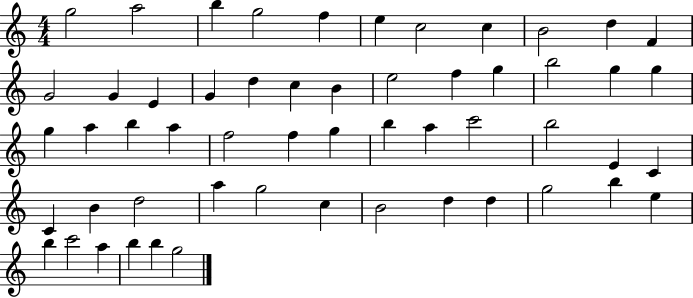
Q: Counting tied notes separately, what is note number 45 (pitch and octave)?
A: D5